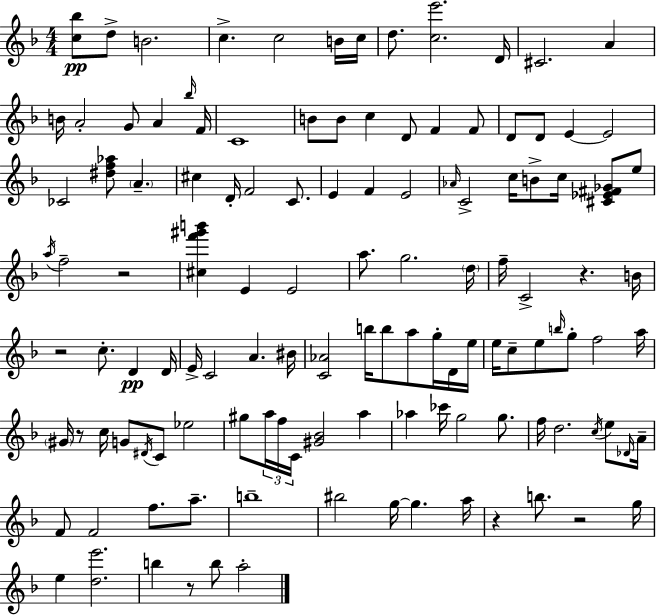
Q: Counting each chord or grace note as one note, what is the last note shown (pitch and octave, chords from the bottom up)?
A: A5